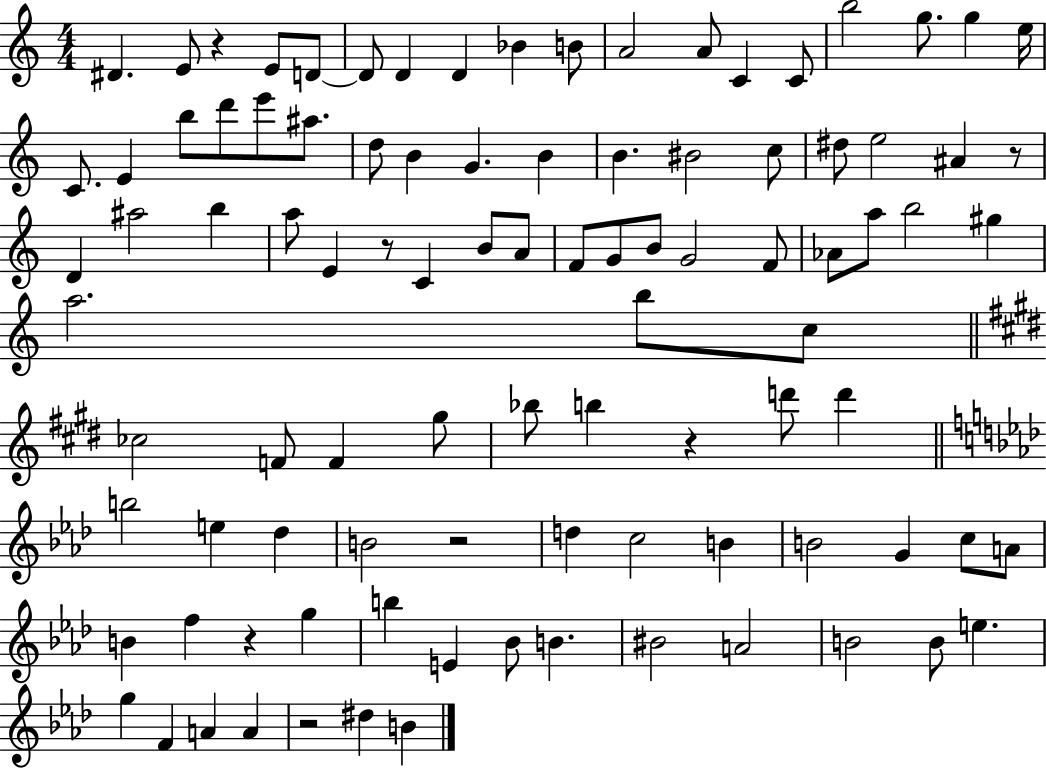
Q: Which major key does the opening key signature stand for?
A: C major